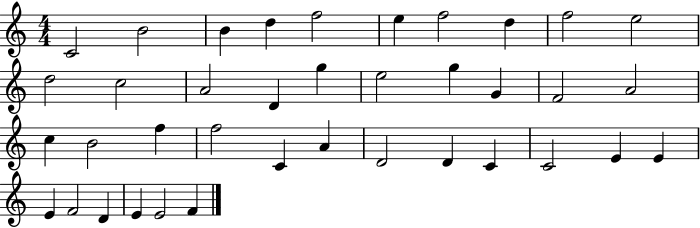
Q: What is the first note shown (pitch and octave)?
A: C4